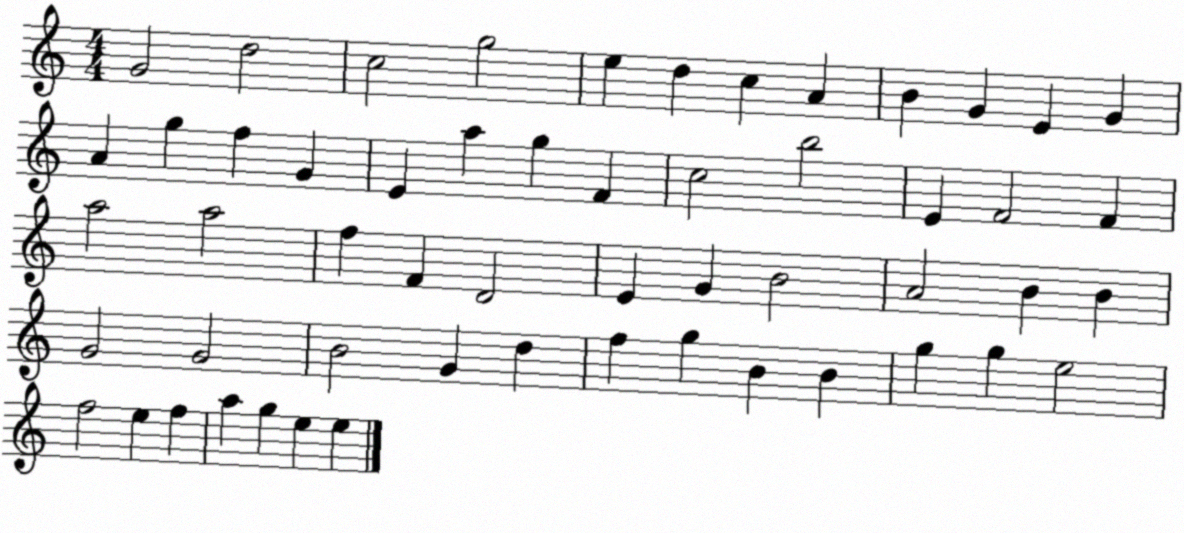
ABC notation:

X:1
T:
M:4/4
L:1/8
K:C
G4 d4 | c4 g4 | e2 d2 c2 A2 | B2 G2 E2 G2 |
A2 g2 f2 G2 | E2 a2 g2 F2 | c4 b4 | E2 F4 F2 |
a4 a4 | f2 F2 D4 | E2 G2 B4 | A4 B2 B2 |
G4 G4 | B4 G2 d2 | f2 g2 B2 B2 | g2 g2 e4 |
f4 e2 f2 | a2 g2 e2 e2 |]